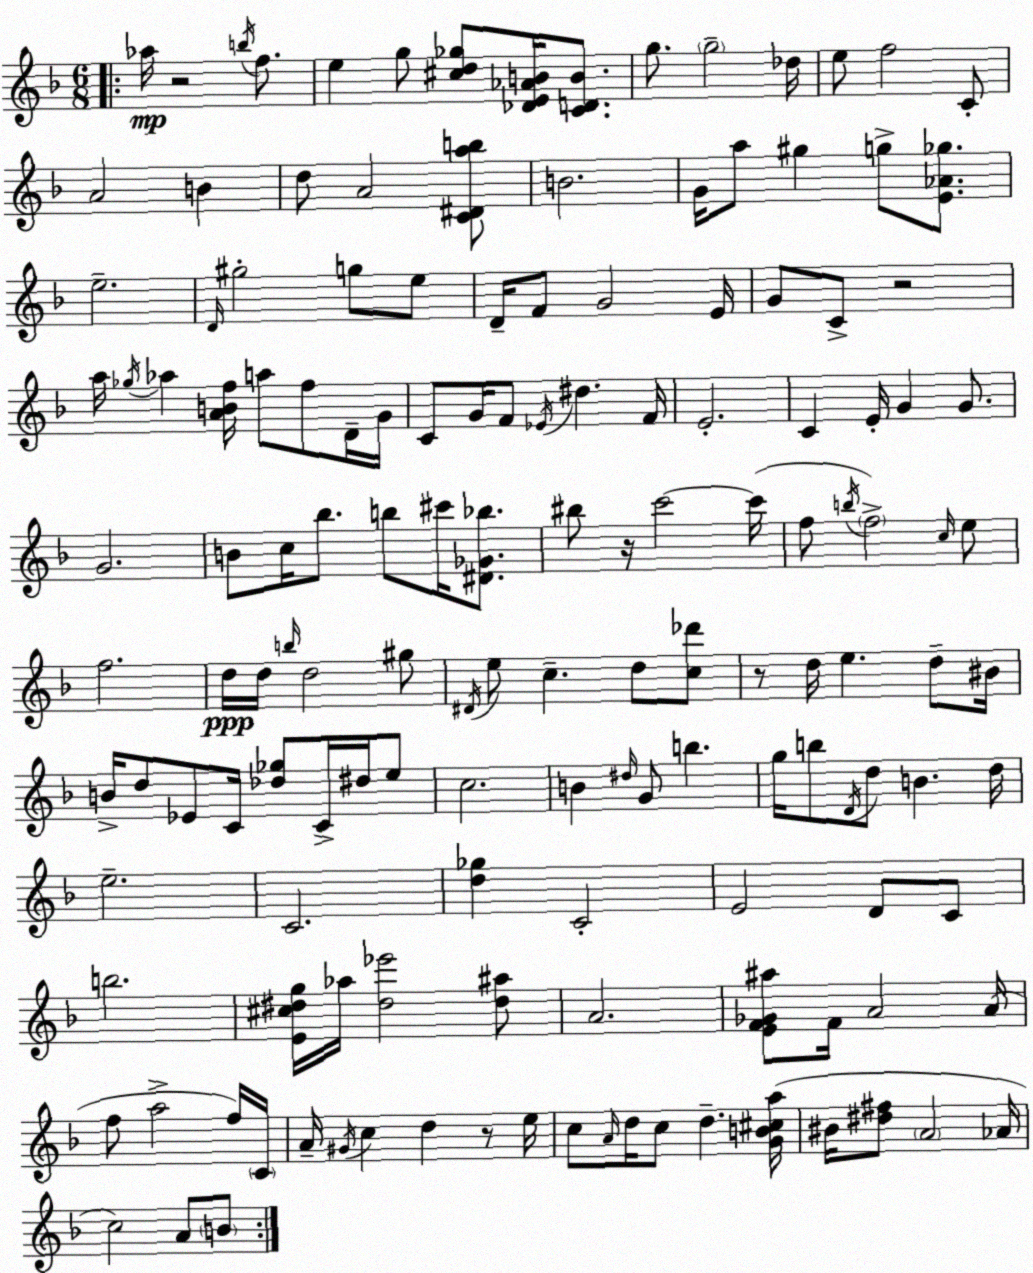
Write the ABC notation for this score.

X:1
T:
M:6/8
L:1/8
K:F
|: !mp!_a/2 z4 {/=b/2} f3/2 | e2 g [^cd_g] [_DE_A=B]/2 [=C=D=B]3/2 | g3/2 !tenuto!g4 _d/2 | e f4 .C |
A4 =B2 | d A4 [C^Da=b] | =B6 | G/2 a ^g2 !accent!=g [E_A_g]3/2 |
!tenuto!e6 | {D/2} .^g4 =g e | !tenuto!D/2 F G4 E/2 | G !accent!C z4 |
a/2 {/_g/2} _a2 [=A=Bf]/2 =a f !tenuto!D/2 =G/2 | C G/2 F {/_E/2} ^d3 F/2 | .E6 | C2 .E/2 G2 G3/2 |
G6 | =B c/2 _b3/2 =b ^c'/2 [^D_G_b]3/2 | ^b z/2 c'4- (c'/2 | f {/=b/2} !accent!f4) {c/2} e |
f6 | !ppp!d/2 d/2 {=b/2} d4 ^g | {/^D/2} e !tenuto!c3 =d [c_d'] | z d/2 e3 !tenuto!d ^B/2 |
!accent!=B/2 d _E C/2 [_d_g] !accent!C/2 ^d/2 =e | c6 | =B2 {^d/2} G =b3 | g/2 =b {/D/2} d =B3 d/2 |
!tenuto!e6 | C6 | [d_g]2 .C4 | E4 D C |
=b6 | [E^c^dg]/2 _a/2 [^d_e']4 [^d^a] | A6 | [EF_G^a] F/2 =A4 (=A/2 |
f !accent!a4 f/2) C/2 | !tenuto!A/2 {/^G/2} c2 d2 z e/2 | c {A/2} d/2 c !tenuto!d3 ([G=B^ca]/2 | ^B/2 [^d^f] A4 _A/2 |
c4) A =B :|